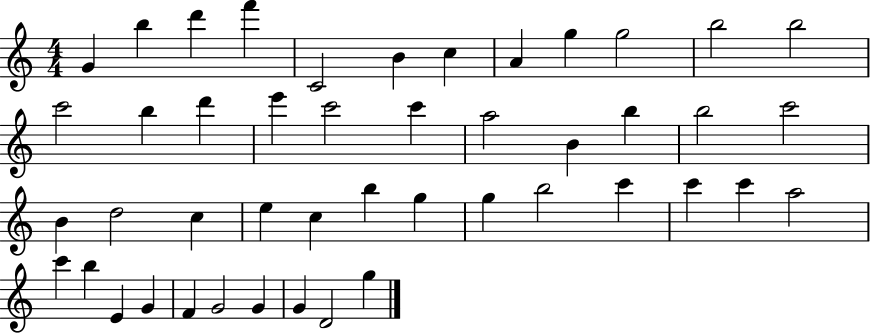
G4/q B5/q D6/q F6/q C4/h B4/q C5/q A4/q G5/q G5/h B5/h B5/h C6/h B5/q D6/q E6/q C6/h C6/q A5/h B4/q B5/q B5/h C6/h B4/q D5/h C5/q E5/q C5/q B5/q G5/q G5/q B5/h C6/q C6/q C6/q A5/h C6/q B5/q E4/q G4/q F4/q G4/h G4/q G4/q D4/h G5/q